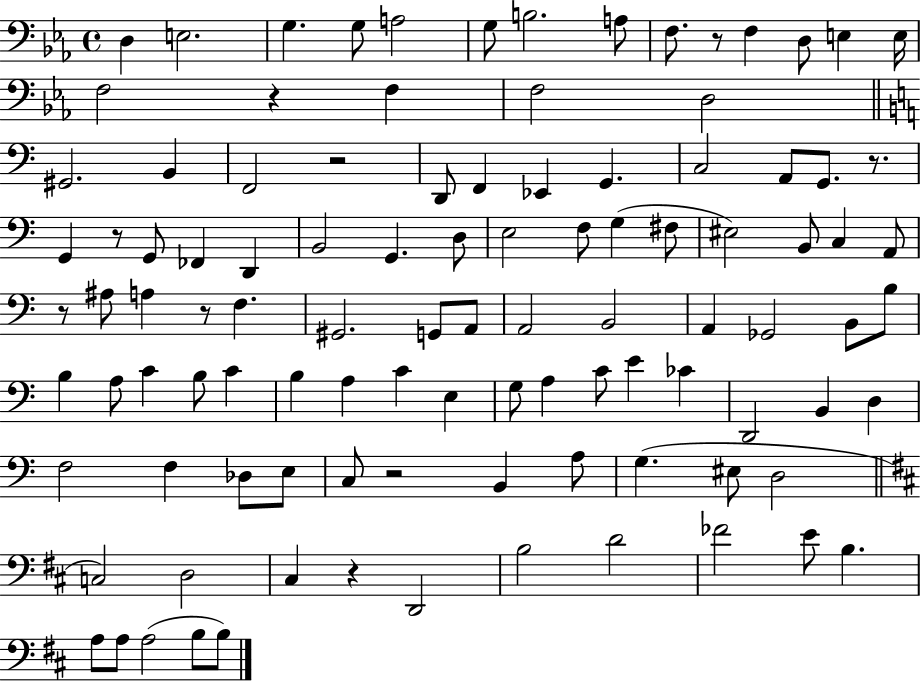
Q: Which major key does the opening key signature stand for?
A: Eb major